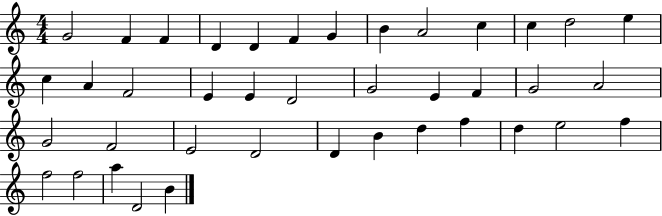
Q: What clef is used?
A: treble